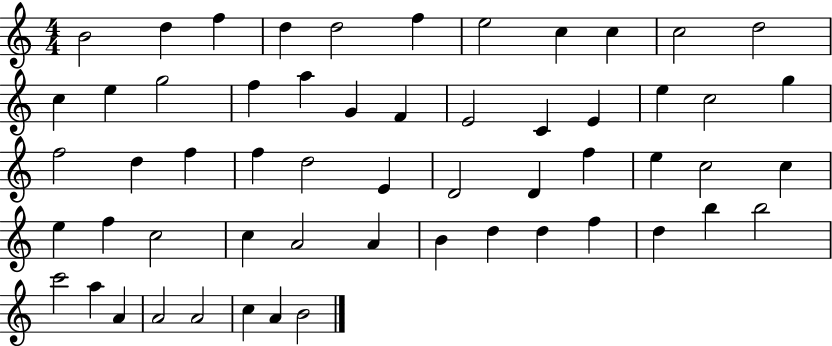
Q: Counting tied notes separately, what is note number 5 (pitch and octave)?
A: D5